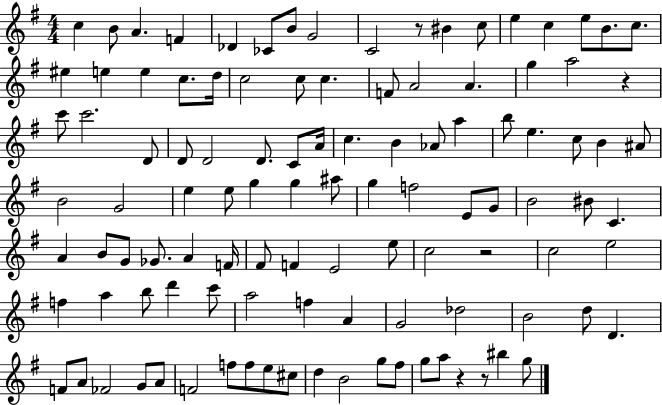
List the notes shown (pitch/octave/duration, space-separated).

C5/q B4/e A4/q. F4/q Db4/q Cb4/e B4/e G4/h C4/h R/e B#4/q C5/e E5/q C5/q E5/e B4/e. C5/e. E#5/q E5/q E5/q C5/e. D5/s C5/h C5/e C5/q. F4/e A4/h A4/q. G5/q A5/h R/q C6/e C6/h. D4/e D4/e D4/h D4/e. C4/e A4/s C5/q. B4/q Ab4/e A5/q B5/e E5/q. C5/e B4/q A#4/e B4/h G4/h E5/q E5/e G5/q G5/q A#5/e G5/q F5/h E4/e G4/e B4/h B#4/e C4/q. A4/q B4/e G4/e Gb4/e. A4/q F4/s F#4/e F4/q E4/h E5/e C5/h R/h C5/h E5/h F5/q A5/q B5/e D6/q C6/e A5/h F5/q A4/q G4/h Db5/h B4/h D5/e D4/q. F4/e A4/e Fb4/h G4/e A4/e F4/h F5/e F5/e E5/e C#5/e D5/q B4/h G5/e F#5/e G5/e A5/e R/q R/e B#5/q G5/e